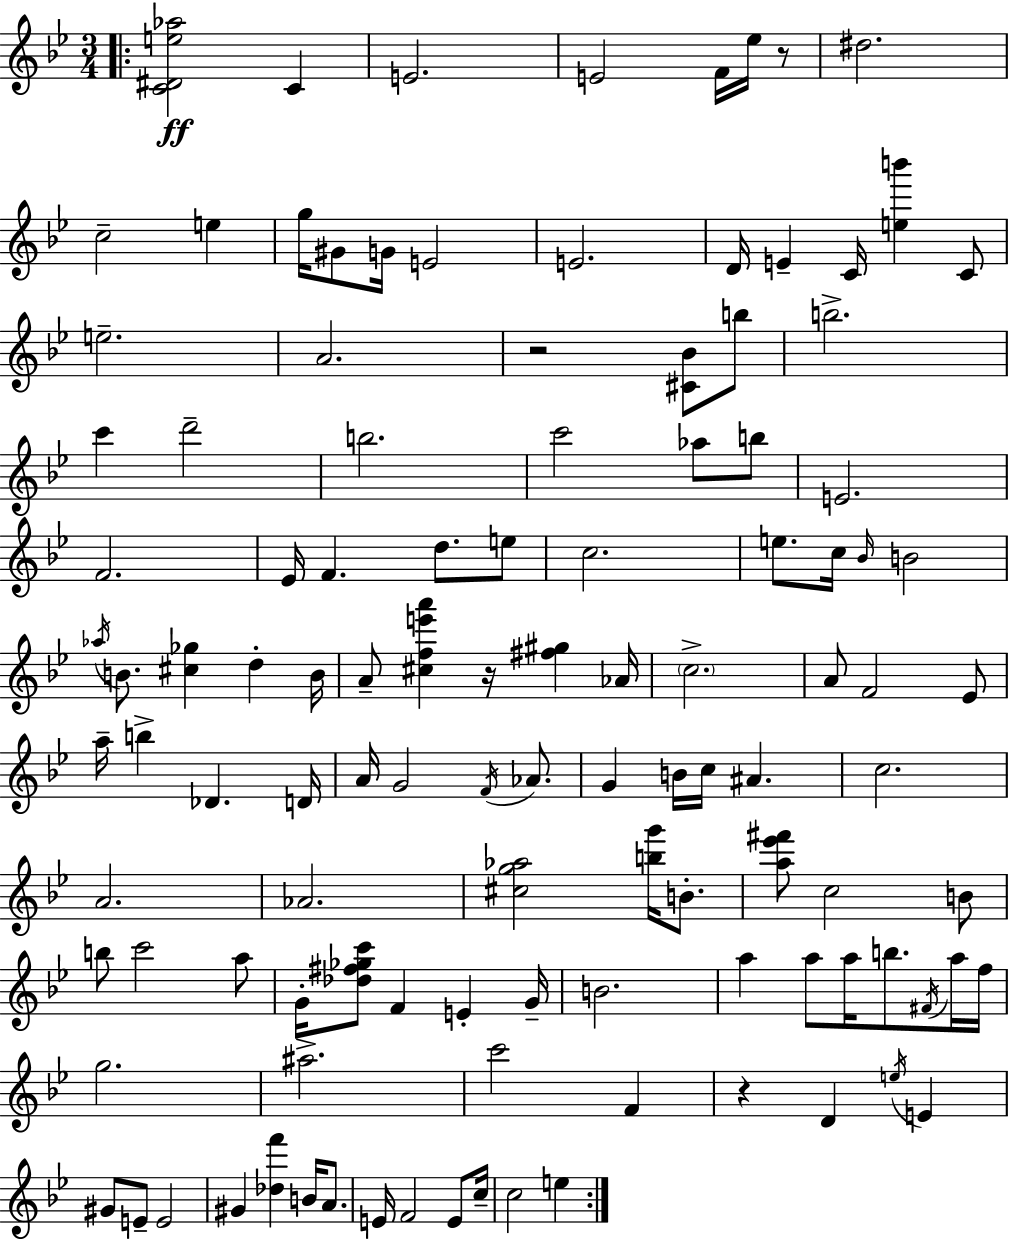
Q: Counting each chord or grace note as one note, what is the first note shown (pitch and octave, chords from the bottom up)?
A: [C4,D#4,E5,Ab5]